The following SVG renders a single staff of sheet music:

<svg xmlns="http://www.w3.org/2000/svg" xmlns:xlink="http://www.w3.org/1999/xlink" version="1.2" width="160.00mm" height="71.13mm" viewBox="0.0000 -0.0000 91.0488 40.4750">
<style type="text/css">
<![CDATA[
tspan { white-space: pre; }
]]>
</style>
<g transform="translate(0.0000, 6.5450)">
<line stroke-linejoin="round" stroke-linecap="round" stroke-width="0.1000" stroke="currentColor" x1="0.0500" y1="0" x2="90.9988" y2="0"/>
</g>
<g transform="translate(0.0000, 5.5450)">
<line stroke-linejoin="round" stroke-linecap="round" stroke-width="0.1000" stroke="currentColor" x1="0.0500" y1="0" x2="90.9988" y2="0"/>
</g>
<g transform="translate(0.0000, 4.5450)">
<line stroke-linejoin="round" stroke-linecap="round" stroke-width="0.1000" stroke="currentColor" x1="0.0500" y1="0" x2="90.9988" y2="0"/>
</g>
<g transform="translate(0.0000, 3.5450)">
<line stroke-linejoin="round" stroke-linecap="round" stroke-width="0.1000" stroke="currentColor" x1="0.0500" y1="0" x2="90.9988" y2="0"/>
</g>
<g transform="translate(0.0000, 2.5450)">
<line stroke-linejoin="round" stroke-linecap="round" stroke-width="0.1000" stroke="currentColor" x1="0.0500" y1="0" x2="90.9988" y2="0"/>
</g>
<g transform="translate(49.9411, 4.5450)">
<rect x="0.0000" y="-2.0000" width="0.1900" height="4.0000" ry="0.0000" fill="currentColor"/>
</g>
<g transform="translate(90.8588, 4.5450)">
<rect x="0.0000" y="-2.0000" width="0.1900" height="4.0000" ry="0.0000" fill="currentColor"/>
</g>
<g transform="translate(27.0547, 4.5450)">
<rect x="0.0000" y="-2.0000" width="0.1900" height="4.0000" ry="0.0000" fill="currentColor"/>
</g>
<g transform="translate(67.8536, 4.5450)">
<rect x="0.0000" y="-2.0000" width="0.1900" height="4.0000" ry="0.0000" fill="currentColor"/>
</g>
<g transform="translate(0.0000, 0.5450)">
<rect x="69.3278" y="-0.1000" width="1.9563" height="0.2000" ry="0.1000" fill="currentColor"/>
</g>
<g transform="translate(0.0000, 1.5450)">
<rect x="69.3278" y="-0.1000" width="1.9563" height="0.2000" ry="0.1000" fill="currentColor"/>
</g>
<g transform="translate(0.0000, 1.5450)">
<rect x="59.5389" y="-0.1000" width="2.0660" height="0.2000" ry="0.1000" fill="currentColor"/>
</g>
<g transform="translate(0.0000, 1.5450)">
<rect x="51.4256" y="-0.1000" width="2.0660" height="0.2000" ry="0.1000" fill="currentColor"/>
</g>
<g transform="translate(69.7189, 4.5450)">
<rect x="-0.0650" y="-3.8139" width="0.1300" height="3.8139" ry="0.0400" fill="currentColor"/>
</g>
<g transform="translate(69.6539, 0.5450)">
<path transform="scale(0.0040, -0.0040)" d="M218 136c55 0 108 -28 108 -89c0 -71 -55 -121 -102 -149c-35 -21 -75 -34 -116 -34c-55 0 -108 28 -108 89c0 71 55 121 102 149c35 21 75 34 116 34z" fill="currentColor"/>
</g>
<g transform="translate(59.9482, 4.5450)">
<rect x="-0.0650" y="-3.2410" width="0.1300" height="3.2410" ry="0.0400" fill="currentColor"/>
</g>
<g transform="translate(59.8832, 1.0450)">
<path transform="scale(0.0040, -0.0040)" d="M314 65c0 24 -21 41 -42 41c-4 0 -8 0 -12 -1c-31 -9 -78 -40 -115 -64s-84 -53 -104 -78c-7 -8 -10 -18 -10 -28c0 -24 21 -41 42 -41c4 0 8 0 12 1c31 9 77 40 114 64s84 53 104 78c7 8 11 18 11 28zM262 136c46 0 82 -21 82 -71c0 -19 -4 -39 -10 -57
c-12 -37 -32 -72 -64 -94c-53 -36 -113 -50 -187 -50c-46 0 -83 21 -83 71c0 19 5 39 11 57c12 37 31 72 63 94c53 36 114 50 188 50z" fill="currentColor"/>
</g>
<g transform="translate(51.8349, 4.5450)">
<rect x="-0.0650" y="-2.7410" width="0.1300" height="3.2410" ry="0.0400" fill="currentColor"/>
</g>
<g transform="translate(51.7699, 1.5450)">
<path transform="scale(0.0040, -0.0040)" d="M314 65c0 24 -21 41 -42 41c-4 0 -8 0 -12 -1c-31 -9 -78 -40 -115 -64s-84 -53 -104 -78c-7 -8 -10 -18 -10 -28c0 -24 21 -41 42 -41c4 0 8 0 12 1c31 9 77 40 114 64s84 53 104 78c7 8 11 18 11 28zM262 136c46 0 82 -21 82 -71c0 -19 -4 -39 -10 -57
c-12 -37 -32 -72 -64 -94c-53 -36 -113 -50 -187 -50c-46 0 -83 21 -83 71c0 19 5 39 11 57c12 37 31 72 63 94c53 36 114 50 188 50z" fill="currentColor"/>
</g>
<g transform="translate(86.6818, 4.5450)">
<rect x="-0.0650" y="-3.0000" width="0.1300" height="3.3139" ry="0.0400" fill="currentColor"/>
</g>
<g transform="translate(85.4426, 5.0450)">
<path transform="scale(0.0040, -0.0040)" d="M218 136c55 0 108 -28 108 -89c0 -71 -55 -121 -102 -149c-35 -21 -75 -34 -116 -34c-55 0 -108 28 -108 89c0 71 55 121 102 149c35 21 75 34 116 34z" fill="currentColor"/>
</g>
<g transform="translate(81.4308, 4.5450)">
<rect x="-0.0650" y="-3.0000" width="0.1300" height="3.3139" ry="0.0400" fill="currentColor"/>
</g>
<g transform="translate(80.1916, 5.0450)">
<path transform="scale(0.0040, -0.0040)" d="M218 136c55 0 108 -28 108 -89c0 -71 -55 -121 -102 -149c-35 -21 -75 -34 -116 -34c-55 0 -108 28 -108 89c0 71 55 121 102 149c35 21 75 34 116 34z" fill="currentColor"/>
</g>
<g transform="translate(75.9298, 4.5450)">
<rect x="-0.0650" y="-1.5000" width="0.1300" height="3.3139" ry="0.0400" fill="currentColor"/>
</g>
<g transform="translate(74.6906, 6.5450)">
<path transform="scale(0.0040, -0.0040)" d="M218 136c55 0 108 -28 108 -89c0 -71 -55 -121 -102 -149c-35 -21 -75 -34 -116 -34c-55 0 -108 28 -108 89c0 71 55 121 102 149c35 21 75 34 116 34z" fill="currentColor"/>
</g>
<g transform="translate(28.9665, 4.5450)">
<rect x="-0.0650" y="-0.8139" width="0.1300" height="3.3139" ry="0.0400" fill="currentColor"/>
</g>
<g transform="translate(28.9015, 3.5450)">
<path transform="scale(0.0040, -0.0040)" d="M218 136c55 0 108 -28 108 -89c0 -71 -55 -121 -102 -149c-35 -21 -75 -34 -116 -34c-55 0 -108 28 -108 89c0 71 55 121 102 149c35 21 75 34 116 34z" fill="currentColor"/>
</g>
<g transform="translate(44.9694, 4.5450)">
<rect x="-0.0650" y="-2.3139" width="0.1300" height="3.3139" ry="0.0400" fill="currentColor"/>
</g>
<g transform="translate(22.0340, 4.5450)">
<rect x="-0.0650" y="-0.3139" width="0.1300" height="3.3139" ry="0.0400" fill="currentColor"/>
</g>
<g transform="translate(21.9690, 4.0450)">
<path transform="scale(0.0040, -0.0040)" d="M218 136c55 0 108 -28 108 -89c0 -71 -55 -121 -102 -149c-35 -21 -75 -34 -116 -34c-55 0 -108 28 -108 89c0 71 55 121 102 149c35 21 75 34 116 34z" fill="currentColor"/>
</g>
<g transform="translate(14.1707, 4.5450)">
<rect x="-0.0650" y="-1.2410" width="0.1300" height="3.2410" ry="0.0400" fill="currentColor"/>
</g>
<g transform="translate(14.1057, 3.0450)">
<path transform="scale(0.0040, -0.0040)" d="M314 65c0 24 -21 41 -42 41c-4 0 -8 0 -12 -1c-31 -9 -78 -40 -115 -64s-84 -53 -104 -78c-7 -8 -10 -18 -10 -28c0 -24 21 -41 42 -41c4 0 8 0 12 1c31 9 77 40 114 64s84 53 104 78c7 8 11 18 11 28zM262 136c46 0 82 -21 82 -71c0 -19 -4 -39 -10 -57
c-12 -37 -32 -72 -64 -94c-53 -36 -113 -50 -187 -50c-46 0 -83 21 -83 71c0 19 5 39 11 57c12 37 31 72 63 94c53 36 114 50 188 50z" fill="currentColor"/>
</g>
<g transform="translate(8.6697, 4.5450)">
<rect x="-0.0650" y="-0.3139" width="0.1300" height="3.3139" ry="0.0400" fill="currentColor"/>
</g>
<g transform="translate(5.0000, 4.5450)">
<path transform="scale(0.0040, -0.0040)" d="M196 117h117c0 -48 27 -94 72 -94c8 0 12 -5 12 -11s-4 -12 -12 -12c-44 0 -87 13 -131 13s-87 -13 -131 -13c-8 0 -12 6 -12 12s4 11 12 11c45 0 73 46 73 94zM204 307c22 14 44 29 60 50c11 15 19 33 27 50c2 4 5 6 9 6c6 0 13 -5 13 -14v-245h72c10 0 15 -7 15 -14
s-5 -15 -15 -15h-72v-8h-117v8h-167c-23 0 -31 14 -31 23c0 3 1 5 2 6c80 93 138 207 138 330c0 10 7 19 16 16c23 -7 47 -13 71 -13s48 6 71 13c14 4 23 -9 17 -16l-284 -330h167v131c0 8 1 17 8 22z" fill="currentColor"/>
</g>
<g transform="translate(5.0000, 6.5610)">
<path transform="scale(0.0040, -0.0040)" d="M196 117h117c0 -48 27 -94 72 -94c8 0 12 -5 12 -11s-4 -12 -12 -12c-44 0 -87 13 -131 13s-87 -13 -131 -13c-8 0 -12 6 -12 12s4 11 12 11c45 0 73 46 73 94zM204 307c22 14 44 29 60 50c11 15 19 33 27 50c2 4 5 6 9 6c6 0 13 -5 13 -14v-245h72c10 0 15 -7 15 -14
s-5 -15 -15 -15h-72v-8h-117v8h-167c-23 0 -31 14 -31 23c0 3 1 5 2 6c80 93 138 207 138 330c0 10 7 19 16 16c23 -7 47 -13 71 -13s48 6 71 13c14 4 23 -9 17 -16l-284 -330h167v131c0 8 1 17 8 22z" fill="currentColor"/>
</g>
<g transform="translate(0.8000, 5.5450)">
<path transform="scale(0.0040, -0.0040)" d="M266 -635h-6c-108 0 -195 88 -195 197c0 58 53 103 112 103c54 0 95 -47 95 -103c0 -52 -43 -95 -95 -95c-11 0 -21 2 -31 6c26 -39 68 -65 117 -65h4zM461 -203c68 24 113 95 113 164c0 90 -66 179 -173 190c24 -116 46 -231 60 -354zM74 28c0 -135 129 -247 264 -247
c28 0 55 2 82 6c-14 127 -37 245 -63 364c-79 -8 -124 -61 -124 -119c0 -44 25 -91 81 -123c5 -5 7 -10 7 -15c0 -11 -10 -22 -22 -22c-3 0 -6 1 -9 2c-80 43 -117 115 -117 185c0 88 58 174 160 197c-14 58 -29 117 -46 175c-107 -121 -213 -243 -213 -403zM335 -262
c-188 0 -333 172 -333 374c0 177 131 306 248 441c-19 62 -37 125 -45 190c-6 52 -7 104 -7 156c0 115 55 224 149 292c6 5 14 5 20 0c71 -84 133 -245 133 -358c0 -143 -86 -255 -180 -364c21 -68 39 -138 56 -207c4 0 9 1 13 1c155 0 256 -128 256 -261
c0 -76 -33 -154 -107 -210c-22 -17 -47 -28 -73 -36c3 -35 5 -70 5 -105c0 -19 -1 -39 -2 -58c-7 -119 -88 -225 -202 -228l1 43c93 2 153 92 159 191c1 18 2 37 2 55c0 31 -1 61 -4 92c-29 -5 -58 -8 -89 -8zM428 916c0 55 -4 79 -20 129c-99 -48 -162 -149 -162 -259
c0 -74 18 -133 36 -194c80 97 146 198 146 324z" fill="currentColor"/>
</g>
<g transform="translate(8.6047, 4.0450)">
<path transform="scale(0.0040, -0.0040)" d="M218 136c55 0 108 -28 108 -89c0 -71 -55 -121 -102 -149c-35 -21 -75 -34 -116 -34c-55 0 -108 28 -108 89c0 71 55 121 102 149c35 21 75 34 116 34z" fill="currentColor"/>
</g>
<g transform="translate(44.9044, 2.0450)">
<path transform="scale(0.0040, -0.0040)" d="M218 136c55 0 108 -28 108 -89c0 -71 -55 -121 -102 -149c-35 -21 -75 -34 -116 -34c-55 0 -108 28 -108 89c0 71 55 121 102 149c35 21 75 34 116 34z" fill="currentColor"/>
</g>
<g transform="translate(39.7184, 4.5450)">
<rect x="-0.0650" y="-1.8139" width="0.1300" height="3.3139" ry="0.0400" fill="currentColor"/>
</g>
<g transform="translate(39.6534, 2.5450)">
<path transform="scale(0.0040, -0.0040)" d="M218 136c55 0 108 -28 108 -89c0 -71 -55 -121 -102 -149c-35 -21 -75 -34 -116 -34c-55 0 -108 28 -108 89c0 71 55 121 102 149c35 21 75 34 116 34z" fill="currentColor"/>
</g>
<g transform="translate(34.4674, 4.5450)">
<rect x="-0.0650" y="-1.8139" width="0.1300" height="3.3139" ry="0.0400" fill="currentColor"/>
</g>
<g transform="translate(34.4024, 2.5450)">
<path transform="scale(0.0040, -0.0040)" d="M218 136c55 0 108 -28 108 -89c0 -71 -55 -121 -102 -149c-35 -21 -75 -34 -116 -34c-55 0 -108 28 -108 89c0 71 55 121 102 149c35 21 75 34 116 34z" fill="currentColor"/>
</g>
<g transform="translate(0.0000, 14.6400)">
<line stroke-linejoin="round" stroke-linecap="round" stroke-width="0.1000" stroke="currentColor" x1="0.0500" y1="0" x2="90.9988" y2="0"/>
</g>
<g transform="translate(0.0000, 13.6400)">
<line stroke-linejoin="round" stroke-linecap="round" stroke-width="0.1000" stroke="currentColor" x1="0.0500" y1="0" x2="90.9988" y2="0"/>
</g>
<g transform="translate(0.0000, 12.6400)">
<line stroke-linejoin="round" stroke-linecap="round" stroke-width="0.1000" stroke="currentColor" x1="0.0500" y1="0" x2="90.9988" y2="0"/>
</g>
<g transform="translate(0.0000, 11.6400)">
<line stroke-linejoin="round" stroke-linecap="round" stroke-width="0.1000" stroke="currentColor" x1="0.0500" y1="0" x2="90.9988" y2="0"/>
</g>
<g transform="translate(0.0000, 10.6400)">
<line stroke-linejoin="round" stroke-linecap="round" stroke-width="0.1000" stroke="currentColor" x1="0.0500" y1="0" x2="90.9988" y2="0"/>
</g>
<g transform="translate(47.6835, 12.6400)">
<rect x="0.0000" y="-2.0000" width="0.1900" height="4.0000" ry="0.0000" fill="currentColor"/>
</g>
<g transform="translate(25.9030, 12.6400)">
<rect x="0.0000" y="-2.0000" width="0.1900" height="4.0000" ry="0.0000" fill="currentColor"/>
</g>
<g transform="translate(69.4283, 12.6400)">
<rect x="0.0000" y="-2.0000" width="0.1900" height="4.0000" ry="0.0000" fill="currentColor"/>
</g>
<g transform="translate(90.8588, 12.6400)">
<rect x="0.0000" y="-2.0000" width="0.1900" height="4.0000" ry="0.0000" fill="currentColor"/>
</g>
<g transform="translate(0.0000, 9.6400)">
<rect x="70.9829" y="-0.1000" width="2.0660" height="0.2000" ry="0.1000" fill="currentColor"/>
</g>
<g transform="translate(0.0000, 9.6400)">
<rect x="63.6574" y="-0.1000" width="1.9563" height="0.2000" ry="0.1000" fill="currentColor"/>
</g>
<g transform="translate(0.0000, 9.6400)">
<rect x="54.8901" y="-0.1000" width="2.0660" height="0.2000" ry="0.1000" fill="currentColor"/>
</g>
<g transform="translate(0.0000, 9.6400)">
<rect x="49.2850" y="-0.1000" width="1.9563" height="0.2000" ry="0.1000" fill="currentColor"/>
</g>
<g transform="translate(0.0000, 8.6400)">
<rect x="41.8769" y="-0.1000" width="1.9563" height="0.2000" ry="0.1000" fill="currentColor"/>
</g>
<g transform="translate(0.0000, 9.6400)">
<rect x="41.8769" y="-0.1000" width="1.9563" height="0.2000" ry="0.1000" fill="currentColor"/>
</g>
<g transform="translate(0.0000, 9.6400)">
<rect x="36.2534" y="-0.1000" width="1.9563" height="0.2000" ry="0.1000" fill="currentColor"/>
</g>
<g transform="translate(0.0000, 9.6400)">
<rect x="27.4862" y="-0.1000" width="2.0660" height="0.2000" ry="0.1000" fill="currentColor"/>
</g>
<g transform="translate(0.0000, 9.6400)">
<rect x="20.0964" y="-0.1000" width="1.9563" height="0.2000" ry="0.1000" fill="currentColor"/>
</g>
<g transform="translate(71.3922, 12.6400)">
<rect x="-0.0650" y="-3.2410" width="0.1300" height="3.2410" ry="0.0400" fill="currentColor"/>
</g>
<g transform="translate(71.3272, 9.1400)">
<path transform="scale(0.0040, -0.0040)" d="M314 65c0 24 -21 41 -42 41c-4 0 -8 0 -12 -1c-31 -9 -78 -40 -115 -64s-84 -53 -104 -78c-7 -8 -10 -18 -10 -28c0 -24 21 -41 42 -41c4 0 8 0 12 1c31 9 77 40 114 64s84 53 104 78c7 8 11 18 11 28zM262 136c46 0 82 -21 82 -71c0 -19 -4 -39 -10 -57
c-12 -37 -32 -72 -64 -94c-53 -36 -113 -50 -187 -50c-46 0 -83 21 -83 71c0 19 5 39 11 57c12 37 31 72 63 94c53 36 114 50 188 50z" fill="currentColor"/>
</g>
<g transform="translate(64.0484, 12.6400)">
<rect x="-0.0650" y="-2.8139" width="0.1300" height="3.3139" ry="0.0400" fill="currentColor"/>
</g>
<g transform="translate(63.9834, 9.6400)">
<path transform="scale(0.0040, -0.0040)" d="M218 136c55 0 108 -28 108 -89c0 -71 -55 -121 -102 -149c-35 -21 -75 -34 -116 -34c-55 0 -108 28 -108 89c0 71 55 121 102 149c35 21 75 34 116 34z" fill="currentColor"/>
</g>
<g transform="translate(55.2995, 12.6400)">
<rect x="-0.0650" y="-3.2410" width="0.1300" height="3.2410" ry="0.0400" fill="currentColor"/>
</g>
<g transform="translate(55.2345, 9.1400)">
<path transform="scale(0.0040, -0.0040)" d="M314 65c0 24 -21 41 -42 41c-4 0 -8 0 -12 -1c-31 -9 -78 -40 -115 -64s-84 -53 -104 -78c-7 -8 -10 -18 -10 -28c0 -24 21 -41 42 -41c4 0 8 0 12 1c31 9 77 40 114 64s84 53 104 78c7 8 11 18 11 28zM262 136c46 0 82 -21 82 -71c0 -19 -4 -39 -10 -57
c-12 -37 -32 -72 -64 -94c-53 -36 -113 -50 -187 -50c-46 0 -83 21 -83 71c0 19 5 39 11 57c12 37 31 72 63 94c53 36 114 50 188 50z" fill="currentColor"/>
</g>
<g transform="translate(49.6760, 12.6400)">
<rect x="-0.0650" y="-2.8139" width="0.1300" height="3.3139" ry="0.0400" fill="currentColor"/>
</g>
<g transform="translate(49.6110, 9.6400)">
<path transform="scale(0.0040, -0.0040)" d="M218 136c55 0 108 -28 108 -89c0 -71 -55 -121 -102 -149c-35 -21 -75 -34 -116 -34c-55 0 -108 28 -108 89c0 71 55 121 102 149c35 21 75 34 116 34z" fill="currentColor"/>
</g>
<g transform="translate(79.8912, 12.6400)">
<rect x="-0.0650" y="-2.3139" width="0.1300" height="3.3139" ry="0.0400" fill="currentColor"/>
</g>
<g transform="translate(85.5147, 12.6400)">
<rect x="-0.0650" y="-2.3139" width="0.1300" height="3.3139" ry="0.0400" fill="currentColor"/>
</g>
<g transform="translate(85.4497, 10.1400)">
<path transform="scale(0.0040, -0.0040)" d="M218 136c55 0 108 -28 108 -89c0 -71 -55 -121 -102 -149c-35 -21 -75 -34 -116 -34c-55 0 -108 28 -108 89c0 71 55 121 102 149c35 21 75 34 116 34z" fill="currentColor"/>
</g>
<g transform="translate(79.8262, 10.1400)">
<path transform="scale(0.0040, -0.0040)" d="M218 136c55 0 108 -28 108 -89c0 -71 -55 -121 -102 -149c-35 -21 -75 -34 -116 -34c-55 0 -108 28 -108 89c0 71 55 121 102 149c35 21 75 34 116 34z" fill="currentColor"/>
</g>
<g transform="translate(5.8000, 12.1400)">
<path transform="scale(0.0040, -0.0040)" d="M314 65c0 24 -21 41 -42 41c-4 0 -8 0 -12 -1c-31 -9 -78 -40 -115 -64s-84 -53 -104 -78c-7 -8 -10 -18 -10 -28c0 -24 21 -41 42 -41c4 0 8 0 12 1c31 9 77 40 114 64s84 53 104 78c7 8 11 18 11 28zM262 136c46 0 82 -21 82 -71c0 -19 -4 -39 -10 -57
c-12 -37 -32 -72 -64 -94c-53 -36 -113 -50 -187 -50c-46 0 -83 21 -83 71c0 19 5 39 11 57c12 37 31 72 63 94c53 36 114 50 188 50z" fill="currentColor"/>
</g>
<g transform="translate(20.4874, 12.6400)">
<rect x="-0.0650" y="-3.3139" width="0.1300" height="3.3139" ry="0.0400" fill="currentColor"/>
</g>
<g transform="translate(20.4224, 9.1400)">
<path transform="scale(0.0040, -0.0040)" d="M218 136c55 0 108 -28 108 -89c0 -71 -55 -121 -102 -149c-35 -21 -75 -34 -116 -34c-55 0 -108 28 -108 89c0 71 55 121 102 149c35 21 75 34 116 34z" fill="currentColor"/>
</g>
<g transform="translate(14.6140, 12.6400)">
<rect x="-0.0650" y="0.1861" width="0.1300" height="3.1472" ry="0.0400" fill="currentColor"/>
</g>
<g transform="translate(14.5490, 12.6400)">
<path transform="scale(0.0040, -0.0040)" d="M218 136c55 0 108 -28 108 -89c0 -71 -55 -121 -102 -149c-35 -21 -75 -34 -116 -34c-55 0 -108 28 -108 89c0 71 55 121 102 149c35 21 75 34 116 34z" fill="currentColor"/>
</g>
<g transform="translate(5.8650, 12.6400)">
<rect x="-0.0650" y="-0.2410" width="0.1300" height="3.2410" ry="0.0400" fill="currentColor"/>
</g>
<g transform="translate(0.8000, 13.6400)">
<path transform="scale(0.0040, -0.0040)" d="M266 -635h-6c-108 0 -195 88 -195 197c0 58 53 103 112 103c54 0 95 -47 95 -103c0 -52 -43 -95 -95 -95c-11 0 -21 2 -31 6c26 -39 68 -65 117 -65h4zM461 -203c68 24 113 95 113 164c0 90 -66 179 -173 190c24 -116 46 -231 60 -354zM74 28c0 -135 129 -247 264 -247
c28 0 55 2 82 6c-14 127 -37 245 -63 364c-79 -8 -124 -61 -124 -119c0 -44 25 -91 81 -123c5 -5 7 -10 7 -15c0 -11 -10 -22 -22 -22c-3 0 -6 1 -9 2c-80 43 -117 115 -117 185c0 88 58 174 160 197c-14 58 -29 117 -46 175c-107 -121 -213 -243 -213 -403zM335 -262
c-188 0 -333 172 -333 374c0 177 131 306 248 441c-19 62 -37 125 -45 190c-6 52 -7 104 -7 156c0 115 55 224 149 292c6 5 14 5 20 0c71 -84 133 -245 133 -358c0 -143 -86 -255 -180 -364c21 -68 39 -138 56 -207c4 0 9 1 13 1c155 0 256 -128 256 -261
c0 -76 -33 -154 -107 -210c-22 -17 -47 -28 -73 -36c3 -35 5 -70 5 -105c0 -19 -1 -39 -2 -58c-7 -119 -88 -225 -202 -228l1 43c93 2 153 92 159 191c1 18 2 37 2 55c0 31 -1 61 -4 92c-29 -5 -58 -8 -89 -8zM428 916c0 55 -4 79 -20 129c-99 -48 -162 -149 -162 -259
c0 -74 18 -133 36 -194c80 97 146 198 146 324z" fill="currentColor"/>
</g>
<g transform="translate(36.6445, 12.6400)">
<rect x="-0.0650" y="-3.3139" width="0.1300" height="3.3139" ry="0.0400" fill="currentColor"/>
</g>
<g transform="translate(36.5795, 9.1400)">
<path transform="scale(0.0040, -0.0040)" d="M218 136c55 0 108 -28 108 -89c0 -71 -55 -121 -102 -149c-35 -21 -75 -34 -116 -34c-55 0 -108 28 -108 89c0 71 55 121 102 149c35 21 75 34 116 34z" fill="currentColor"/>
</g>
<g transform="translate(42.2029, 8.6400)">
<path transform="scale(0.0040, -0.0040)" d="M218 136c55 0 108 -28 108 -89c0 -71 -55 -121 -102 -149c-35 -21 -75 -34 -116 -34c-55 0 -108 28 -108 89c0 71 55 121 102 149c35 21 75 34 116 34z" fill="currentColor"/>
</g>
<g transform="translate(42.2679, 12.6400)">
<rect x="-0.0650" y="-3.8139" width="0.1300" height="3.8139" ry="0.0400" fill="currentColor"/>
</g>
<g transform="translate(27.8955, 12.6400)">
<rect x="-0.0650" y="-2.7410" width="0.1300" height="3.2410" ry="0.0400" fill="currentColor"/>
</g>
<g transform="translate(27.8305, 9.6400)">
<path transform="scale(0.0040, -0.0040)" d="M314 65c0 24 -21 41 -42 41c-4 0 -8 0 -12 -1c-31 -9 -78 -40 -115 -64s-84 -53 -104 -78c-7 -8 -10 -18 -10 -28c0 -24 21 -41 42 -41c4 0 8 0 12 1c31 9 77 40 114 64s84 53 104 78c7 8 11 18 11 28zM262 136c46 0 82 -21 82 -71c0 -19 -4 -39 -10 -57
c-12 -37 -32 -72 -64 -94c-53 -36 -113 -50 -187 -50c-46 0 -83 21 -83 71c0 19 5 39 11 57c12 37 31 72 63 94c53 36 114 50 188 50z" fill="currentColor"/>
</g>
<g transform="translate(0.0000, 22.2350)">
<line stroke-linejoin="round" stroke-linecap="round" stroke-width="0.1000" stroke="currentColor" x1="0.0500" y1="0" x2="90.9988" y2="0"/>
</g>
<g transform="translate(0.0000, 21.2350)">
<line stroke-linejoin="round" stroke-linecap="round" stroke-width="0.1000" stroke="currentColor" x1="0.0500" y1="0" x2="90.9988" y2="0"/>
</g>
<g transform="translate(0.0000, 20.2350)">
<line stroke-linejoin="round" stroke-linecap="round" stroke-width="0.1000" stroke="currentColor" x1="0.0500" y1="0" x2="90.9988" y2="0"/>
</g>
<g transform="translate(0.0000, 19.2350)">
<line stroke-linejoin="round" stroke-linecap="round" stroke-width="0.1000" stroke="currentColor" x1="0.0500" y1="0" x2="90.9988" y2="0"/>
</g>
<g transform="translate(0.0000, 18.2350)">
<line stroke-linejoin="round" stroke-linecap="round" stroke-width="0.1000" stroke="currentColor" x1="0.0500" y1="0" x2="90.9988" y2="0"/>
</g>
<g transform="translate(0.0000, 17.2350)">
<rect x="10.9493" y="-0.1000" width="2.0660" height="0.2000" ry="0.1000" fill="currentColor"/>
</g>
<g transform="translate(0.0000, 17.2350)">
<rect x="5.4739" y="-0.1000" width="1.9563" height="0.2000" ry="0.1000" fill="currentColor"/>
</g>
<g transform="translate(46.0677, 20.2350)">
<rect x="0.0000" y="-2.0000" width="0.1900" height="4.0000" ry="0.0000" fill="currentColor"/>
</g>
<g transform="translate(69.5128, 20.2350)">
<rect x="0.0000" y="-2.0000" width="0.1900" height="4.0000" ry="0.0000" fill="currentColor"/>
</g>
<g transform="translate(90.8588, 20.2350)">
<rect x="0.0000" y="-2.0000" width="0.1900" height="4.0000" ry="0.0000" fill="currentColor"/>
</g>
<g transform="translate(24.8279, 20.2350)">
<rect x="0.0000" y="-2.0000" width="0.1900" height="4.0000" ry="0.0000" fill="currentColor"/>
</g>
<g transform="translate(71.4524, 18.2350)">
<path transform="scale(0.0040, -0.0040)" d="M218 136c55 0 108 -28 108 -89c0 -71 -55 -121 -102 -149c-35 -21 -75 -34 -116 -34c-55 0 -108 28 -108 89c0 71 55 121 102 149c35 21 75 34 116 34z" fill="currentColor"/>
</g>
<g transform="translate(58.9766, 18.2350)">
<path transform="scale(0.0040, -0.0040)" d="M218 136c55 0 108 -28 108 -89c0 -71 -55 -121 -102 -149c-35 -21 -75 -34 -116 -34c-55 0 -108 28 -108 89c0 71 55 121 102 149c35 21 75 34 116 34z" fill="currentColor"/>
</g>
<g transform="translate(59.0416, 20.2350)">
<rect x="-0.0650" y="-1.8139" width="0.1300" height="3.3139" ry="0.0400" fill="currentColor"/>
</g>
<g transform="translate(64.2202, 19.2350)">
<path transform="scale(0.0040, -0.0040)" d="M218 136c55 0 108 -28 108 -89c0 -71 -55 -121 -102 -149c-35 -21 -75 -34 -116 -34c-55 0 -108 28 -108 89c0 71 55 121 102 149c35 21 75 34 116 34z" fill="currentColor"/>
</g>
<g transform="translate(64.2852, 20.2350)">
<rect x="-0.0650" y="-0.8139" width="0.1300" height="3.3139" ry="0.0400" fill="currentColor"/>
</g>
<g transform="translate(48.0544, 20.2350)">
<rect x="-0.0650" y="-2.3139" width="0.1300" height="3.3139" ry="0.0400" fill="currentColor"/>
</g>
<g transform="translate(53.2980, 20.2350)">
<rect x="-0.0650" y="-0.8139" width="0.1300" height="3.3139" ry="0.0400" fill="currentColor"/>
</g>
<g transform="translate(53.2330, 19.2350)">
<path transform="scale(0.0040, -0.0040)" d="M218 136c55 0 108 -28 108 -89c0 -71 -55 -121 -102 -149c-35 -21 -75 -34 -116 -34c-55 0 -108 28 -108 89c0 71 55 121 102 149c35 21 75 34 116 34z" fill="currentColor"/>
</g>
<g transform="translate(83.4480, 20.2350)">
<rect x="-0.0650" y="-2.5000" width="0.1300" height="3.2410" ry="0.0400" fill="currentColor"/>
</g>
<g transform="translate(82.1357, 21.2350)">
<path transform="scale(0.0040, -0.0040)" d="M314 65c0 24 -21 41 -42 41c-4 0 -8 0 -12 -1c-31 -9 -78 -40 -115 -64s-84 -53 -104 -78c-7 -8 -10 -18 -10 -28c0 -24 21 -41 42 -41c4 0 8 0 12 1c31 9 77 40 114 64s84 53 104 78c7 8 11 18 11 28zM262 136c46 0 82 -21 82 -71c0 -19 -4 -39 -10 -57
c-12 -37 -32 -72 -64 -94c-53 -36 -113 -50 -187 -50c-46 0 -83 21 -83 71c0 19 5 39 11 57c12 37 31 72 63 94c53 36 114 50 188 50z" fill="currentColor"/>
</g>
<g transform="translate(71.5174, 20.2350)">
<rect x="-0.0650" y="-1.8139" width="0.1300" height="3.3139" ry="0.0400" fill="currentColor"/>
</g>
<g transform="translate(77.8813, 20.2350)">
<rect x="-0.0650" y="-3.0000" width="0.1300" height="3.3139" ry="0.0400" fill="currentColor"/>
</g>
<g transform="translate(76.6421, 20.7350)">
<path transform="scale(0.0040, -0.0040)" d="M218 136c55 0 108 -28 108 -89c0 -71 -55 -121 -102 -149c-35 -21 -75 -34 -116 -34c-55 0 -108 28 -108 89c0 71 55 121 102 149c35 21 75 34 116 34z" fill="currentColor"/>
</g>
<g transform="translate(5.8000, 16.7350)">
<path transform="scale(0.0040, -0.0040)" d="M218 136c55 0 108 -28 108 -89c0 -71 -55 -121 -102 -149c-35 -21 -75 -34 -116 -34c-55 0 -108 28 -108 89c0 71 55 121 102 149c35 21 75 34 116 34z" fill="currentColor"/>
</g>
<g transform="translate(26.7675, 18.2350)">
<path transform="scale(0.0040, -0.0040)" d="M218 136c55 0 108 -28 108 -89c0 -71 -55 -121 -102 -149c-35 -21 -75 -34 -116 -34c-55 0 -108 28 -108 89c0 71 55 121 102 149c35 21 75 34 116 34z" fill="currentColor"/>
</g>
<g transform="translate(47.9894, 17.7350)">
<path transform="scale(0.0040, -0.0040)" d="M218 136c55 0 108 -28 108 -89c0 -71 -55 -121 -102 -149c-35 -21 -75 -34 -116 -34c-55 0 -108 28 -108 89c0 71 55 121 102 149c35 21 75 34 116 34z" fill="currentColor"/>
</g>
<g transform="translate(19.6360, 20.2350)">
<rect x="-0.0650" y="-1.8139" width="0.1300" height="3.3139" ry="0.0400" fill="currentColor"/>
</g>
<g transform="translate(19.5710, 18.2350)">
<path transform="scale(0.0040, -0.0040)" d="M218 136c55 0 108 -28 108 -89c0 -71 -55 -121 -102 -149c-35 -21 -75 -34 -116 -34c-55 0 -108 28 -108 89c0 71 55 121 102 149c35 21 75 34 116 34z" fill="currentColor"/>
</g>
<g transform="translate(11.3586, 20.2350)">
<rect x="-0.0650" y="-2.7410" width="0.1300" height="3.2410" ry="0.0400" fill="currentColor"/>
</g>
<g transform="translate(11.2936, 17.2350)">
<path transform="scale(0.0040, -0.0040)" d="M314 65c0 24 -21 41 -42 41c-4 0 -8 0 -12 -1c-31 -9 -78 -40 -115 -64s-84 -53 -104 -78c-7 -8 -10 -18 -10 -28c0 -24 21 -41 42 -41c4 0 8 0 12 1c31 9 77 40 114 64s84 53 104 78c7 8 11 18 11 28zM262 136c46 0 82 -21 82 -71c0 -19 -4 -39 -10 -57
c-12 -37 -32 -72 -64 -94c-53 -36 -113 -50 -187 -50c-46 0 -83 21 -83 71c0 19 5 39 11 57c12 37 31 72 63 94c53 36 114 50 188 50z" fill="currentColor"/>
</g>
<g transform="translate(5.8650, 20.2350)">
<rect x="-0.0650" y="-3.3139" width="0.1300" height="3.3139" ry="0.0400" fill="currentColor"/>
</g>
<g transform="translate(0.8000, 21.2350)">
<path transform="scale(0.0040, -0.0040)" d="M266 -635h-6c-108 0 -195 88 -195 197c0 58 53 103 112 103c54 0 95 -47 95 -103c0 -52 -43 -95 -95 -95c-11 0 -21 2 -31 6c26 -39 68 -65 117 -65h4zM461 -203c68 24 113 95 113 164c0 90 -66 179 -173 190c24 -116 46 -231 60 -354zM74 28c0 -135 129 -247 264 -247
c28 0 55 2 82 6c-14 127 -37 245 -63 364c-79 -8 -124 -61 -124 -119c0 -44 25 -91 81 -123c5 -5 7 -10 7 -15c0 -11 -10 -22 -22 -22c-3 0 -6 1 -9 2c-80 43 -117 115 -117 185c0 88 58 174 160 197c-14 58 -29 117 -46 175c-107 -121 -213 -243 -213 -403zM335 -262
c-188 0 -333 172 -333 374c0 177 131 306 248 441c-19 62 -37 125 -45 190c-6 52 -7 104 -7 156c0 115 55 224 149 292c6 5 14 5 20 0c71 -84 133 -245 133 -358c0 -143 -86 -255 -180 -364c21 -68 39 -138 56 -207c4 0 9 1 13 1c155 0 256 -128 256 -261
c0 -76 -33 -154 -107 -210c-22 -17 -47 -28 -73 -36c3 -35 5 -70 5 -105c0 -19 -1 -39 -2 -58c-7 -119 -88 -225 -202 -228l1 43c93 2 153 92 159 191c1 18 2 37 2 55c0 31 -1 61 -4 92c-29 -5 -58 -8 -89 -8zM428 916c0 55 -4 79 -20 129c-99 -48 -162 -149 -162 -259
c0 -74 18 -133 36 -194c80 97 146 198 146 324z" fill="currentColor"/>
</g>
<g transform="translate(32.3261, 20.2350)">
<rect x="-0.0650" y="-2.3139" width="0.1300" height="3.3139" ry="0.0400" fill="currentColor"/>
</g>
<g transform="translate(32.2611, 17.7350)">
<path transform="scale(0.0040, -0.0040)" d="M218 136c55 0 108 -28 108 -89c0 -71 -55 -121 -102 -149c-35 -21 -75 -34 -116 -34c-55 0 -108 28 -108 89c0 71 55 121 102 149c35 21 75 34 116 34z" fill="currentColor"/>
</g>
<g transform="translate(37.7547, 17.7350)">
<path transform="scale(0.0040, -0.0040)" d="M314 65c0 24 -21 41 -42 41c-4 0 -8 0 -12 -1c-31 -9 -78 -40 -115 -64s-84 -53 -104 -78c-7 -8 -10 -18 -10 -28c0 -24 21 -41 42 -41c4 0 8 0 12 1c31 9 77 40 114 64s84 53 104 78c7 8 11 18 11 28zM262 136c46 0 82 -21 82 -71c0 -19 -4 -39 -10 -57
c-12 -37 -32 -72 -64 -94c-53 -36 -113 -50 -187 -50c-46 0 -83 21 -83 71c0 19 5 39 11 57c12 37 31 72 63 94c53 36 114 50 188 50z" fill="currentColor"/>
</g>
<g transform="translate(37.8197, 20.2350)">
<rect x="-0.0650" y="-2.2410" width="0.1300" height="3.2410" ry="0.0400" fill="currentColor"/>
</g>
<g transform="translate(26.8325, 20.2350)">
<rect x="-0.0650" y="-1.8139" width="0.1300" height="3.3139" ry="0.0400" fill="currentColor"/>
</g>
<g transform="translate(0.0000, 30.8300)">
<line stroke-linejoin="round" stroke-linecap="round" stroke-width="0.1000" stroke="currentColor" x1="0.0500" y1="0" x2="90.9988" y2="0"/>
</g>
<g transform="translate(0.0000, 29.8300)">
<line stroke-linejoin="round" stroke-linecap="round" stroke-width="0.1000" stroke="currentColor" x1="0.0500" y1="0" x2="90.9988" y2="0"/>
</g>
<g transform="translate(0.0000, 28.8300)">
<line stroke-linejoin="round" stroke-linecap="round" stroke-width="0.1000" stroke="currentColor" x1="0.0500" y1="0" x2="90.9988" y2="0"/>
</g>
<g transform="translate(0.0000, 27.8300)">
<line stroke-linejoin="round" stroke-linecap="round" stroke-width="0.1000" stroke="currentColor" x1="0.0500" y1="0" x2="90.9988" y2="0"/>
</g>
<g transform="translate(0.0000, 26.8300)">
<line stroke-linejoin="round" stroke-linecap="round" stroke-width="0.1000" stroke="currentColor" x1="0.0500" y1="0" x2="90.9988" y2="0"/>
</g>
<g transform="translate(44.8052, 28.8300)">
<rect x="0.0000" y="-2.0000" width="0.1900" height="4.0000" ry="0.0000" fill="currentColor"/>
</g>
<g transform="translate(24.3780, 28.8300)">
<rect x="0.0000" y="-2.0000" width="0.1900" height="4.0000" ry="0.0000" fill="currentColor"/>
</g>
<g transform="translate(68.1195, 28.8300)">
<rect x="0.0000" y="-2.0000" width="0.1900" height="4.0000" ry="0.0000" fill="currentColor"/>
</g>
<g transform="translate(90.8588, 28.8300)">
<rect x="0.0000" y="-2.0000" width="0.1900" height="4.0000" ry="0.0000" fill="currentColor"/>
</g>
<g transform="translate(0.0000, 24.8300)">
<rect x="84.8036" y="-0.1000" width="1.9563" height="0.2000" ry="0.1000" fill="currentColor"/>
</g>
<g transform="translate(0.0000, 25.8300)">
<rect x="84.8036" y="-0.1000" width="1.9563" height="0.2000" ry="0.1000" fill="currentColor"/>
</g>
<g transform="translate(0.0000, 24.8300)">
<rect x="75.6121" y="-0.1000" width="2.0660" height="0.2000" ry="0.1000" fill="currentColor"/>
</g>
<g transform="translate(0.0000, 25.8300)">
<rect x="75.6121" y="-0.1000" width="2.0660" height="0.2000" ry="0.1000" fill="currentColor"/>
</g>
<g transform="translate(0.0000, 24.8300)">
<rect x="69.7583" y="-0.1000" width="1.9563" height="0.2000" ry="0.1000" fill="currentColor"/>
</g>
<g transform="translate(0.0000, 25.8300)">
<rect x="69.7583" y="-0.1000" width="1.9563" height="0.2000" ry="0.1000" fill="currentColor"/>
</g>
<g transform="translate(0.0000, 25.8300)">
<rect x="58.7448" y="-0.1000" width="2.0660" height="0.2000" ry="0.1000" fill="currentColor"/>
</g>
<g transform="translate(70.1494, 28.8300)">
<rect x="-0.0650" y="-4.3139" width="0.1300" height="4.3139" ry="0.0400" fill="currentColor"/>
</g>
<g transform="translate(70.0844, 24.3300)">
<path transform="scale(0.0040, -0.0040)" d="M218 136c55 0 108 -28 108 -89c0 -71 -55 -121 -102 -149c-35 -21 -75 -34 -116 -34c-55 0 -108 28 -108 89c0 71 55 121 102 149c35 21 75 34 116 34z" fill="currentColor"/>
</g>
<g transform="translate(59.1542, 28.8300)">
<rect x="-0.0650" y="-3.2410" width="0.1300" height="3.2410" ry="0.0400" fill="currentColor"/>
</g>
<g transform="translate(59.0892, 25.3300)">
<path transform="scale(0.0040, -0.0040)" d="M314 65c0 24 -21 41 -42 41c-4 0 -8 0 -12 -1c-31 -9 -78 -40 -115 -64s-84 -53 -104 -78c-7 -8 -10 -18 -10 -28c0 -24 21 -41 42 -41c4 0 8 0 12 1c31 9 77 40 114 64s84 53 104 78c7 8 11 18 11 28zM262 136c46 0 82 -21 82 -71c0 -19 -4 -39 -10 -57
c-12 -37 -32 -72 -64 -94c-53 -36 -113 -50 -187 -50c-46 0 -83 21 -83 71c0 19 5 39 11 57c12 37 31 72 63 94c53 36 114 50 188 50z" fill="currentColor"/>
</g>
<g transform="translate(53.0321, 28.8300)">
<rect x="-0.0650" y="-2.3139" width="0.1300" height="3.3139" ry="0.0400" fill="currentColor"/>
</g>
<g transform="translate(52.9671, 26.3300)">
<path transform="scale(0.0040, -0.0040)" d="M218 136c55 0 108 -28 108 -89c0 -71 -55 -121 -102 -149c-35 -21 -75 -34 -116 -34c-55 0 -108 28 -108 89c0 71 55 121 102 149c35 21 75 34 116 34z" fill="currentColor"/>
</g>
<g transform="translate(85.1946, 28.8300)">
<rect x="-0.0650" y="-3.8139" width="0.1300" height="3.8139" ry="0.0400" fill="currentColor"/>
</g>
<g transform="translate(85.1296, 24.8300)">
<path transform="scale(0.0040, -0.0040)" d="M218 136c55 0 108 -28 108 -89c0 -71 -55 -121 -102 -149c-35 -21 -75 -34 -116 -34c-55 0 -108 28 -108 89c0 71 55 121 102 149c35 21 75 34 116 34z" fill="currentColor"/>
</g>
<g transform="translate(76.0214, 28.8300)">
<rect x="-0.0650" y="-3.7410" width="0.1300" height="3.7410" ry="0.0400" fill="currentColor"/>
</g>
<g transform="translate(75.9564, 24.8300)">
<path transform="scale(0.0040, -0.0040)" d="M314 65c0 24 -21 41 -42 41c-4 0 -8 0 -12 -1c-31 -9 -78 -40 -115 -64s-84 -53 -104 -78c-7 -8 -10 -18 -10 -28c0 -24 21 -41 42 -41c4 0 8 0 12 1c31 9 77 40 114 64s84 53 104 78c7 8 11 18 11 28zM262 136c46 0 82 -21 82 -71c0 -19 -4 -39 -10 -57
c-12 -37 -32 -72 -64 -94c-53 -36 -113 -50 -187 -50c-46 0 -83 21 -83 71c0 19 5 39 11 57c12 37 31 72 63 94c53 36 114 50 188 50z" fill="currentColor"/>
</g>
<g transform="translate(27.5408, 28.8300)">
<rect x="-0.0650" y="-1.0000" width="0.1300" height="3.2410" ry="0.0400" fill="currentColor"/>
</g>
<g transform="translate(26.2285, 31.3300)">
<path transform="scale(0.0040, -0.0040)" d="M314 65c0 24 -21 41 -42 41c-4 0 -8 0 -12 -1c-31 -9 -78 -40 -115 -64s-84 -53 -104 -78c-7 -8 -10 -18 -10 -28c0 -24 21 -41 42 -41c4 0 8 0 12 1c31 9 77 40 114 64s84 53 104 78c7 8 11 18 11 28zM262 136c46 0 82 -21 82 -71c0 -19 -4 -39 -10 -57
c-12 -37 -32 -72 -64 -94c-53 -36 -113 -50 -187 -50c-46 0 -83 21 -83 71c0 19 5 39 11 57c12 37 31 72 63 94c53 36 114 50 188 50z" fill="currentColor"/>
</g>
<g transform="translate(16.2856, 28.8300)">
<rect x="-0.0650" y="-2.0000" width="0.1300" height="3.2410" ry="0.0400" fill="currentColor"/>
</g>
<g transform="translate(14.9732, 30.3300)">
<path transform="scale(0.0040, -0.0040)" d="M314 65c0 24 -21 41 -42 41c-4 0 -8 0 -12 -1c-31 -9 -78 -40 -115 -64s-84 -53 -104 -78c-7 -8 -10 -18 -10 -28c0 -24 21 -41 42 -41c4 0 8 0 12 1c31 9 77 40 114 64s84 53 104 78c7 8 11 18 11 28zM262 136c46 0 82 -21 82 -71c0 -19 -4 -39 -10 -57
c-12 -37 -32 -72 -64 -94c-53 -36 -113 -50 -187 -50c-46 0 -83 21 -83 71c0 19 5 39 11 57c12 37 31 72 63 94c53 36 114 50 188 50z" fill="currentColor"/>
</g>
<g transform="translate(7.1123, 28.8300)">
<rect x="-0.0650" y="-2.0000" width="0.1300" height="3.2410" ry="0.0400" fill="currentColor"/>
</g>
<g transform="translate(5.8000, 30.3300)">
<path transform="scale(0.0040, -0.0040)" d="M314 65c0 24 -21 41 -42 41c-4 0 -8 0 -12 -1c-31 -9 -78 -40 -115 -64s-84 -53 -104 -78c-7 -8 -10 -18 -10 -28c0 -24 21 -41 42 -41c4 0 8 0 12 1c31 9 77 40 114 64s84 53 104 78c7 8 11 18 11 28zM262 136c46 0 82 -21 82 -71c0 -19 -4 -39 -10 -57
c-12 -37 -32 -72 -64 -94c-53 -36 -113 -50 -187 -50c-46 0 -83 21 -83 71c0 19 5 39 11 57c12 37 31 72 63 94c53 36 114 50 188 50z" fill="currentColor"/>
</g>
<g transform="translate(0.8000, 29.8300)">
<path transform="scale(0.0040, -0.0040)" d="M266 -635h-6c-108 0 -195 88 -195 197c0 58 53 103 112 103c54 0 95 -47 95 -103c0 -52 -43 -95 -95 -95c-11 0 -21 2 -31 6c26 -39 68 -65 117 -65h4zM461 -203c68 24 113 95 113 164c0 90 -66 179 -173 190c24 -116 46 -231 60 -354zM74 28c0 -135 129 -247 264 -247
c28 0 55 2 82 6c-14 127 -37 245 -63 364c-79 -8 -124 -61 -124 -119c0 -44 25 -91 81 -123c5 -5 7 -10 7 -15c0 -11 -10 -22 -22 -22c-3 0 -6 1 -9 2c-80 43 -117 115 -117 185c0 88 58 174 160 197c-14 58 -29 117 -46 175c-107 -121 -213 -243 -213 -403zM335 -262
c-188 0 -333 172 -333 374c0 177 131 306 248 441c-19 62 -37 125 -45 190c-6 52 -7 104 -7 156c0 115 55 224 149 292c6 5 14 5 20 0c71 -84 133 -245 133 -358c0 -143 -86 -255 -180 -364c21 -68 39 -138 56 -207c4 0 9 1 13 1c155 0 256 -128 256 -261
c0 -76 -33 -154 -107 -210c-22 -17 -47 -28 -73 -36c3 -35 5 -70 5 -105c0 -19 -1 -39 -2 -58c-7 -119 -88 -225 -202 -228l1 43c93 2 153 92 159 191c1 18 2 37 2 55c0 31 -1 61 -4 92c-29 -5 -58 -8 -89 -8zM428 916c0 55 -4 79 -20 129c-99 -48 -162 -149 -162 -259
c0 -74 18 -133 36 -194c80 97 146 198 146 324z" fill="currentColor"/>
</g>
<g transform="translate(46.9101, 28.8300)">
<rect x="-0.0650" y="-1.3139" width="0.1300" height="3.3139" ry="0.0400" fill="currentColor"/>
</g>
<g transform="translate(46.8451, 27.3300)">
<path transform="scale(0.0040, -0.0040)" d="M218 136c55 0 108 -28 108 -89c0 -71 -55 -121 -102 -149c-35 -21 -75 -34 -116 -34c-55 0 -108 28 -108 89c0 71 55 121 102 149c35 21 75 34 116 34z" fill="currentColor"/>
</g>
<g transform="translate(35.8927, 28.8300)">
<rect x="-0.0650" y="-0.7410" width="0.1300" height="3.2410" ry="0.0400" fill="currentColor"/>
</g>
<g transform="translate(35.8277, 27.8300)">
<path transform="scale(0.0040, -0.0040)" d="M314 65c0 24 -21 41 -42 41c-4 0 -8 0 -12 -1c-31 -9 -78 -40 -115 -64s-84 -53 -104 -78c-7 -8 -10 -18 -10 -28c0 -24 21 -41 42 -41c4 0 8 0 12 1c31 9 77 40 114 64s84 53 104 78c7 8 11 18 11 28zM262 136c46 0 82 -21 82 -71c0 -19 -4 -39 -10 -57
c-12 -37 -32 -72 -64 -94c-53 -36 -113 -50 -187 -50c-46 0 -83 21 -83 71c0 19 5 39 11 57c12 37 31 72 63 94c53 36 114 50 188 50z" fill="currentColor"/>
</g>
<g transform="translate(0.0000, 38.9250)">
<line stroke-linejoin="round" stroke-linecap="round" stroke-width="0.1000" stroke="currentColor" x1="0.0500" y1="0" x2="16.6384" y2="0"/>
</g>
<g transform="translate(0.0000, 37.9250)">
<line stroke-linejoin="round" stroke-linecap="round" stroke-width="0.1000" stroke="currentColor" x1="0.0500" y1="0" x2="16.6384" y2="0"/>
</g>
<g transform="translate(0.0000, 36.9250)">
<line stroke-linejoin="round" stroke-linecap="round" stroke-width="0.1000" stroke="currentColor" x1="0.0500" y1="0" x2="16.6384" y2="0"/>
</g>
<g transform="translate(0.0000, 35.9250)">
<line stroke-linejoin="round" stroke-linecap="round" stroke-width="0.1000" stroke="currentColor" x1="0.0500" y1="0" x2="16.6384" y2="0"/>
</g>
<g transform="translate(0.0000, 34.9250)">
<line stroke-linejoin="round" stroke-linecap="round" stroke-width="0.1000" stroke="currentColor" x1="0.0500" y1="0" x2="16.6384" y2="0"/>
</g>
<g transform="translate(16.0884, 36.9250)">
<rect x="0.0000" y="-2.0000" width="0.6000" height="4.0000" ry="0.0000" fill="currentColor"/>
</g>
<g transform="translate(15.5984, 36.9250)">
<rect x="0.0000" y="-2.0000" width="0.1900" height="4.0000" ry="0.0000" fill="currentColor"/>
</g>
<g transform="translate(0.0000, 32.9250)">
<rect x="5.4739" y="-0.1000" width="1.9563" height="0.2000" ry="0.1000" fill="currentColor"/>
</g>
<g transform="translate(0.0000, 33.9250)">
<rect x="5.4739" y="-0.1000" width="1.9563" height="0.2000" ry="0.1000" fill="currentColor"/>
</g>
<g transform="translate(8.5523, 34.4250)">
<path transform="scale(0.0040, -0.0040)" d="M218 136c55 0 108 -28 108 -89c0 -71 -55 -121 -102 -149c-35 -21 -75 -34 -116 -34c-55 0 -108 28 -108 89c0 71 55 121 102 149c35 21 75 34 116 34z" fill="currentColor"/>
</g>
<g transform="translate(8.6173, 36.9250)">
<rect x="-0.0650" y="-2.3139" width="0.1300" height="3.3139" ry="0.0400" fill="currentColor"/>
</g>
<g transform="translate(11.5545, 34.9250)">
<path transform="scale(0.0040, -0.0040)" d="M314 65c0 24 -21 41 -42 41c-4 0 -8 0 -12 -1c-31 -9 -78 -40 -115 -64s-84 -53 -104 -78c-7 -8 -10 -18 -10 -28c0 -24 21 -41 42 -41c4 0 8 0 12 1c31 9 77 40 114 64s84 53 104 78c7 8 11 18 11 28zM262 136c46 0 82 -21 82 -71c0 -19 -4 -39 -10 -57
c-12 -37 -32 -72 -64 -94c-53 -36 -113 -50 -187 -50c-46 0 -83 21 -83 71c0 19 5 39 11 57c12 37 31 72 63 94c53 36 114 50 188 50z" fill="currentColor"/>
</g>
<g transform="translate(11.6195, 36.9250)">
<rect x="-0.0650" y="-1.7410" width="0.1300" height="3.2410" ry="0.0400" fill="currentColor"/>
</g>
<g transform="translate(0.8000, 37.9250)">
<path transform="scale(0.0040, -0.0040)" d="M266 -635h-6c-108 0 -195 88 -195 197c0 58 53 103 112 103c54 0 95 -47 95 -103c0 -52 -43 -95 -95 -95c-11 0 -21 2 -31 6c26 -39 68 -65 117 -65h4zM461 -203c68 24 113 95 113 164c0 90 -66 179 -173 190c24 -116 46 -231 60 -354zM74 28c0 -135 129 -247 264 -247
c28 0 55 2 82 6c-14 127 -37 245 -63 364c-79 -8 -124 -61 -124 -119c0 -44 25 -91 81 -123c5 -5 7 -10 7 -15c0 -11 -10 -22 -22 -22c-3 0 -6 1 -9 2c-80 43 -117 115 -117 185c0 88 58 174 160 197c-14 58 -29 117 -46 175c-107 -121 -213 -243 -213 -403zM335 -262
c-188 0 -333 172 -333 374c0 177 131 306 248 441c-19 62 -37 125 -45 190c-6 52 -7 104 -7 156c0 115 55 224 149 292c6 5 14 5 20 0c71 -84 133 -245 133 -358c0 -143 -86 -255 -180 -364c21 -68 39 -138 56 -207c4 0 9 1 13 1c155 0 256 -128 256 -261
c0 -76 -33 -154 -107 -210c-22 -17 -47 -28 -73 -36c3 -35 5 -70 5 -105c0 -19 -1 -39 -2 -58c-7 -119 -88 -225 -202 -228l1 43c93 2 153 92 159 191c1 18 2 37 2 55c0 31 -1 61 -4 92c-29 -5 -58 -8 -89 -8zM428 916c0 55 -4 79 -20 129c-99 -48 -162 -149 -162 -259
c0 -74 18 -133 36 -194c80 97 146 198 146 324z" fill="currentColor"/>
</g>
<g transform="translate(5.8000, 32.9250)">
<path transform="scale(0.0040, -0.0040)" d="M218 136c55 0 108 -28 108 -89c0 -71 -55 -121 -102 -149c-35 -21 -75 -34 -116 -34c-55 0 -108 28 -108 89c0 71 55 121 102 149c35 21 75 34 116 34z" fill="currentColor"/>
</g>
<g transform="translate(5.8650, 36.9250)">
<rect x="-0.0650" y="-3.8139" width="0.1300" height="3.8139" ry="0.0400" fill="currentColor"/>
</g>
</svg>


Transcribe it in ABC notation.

X:1
T:
M:4/4
L:1/8
K:C
c2 e4 c2 | d2 f2 f2 g2 | a4 b4 | c'2 E2 A2 A2 |
c4 B2 b2 | a4 b2 c'2 | a2 b4 a2 | b4 g2 g2 |
b2 a4 f2 | f2 g2 g4 | g2 d2 f2 d2 | f2 A2 G4 |
F4 F4 | D4 d4 | e2 g2 b4 | d'2 c'4 c'2 |
c'2 g2 f4 |]